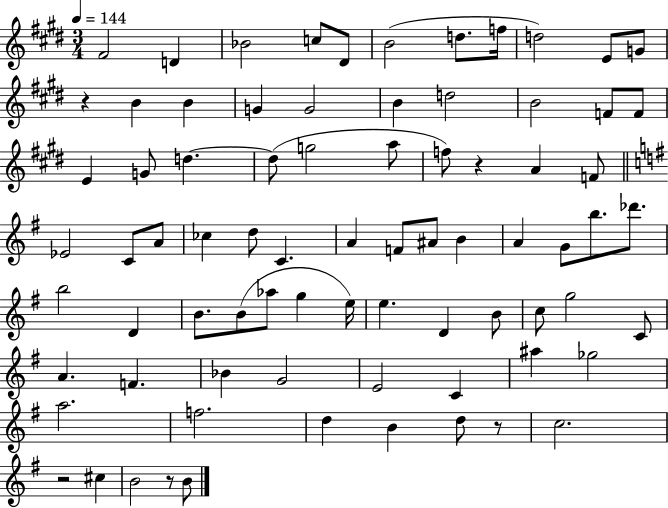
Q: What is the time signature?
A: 3/4